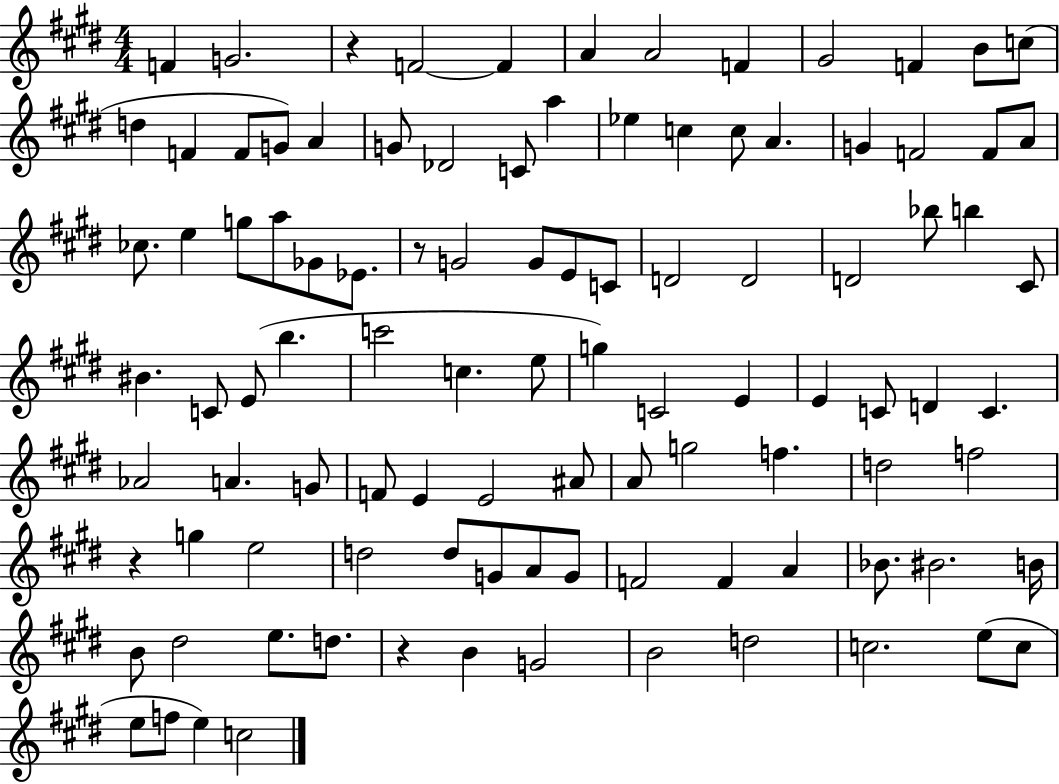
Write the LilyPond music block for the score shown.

{
  \clef treble
  \numericTimeSignature
  \time 4/4
  \key e \major
  f'4 g'2. | r4 f'2~ f'4 | a'4 a'2 f'4 | gis'2 f'4 b'8 c''8( | \break d''4 f'4 f'8 g'8) a'4 | g'8 des'2 c'8 a''4 | ees''4 c''4 c''8 a'4. | g'4 f'2 f'8 a'8 | \break ces''8. e''4 g''8 a''8 ges'8 ees'8. | r8 g'2 g'8 e'8 c'8 | d'2 d'2 | d'2 bes''8 b''4 cis'8 | \break bis'4. c'8 e'8( b''4. | c'''2 c''4. e''8 | g''4) c'2 e'4 | e'4 c'8 d'4 c'4. | \break aes'2 a'4. g'8 | f'8 e'4 e'2 ais'8 | a'8 g''2 f''4. | d''2 f''2 | \break r4 g''4 e''2 | d''2 d''8 g'8 a'8 g'8 | f'2 f'4 a'4 | bes'8. bis'2. b'16 | \break b'8 dis''2 e''8. d''8. | r4 b'4 g'2 | b'2 d''2 | c''2. e''8( c''8 | \break e''8 f''8 e''4) c''2 | \bar "|."
}